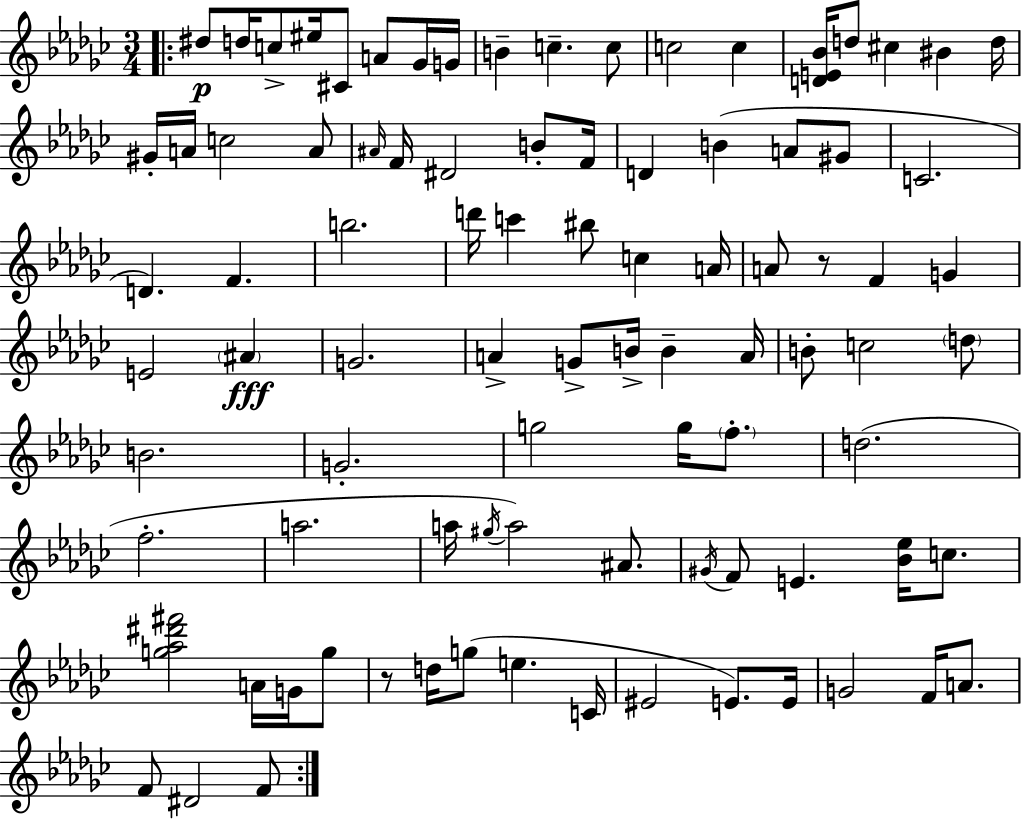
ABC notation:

X:1
T:
M:3/4
L:1/8
K:Ebm
|: !p!^d =d/2 !accent!=c ^e/2 ^C =A G/2 =G/2 | !tenuto!=B2 !tenuto!=c3 =c | =c4 =c2 | [=D=EB]/2 =d ^c2 ^B2 =d/2 |
.^G/2 =A/2 =c4 =A | {^A/2} F/2 ^D4 .=B F/2 | =D2 (=B2 =A ^G | =C6 |
=D3) F3 | =b6 | =d'/2 =c'2 ^b =c2 =A/2 | =A z F2 =G2 |
=E4 !fff!^A2 | =G6 | !accent!=A2 !accent!=G !accent!=B/2 !tenuto!=B2 =A/2 | .=B =c4 =d |
=B6 | .=G6 | =g4 =g/2 .f3/2 | (=d6 |
.f6 | =a6 | =a/2 {/^g/2} =a4) ^A3/2 | {/^G/2} F =E3 [B_e]/2 =c3/2 |
[=ga^d'^f']4 =A/2 =G/2 =g | z =d/2 (=g =e3 =C/2 | ^E4 =E3/2) =E/2 | =G4 F/2 =A3/2 |
F ^D4 F :|